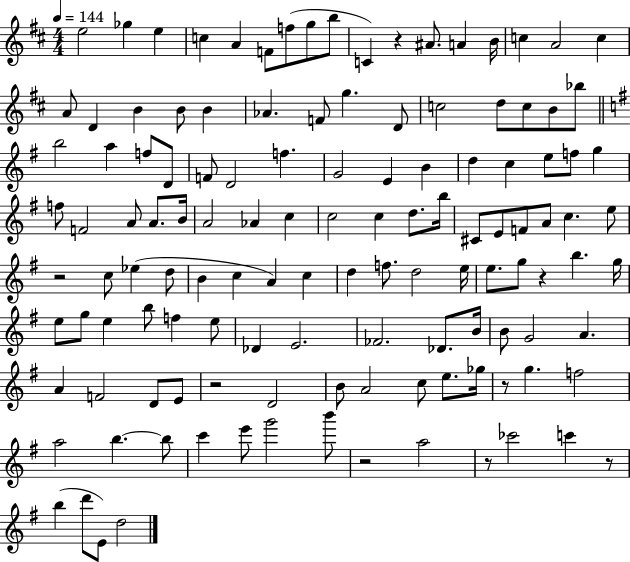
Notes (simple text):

E5/h Gb5/q E5/q C5/q A4/q F4/e F5/e G5/e B5/e C4/q R/q A#4/e. A4/q B4/s C5/q A4/h C5/q A4/e D4/q B4/q B4/e B4/q Ab4/q. F4/e G5/q. D4/e C5/h D5/e C5/e B4/e Bb5/e B5/h A5/q F5/e D4/e F4/e D4/h F5/q. G4/h E4/q B4/q D5/q C5/q E5/e F5/e G5/q F5/e F4/h A4/e A4/e. B4/s A4/h Ab4/q C5/q C5/h C5/q D5/e. B5/s C#4/e E4/e F4/e A4/e C5/q. E5/e R/h C5/e Eb5/q D5/e B4/q C5/q A4/q C5/q D5/q F5/e. D5/h E5/s E5/e. G5/e R/q B5/q. G5/s E5/e G5/e E5/q B5/e F5/q E5/e Db4/q E4/h. Fb4/h. Db4/e. B4/s B4/e G4/h A4/q. A4/q F4/h D4/e E4/e R/h D4/h B4/e A4/h C5/e E5/e. Gb5/s R/e G5/q. F5/h A5/h B5/q. B5/e C6/q E6/e G6/h B6/e R/h A5/h R/e Cb6/h C6/q R/e B5/q D6/e E4/e D5/h